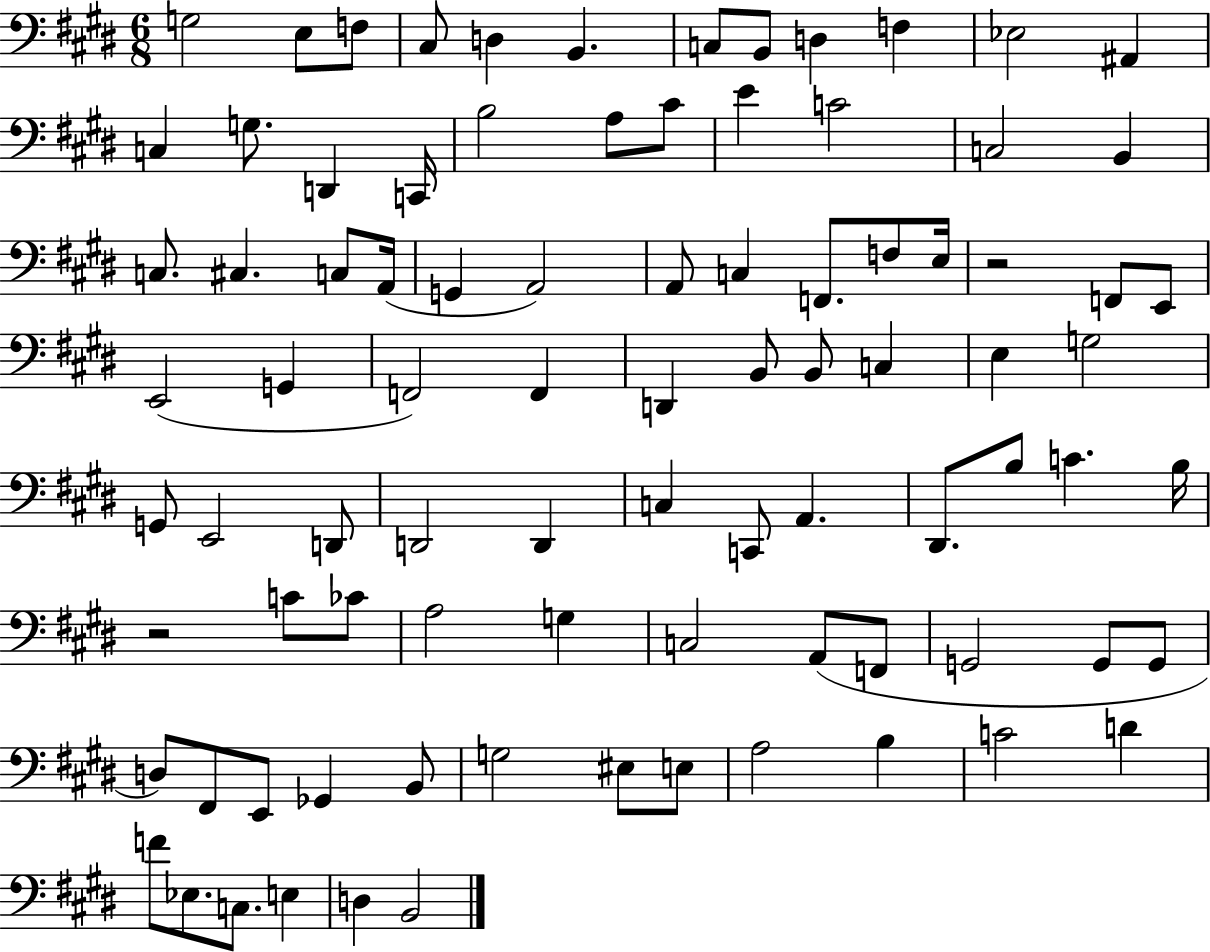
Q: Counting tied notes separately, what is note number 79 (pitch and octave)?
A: C4